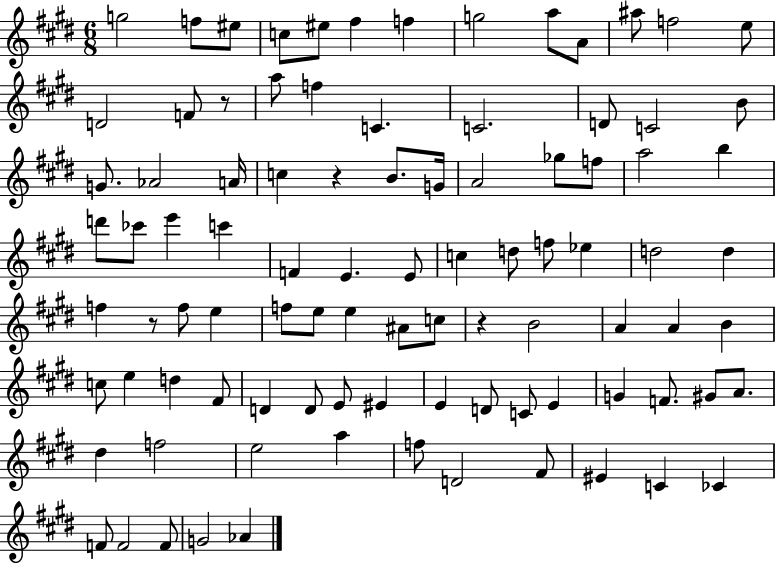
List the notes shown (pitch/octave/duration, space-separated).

G5/h F5/e E#5/e C5/e E#5/e F#5/q F5/q G5/h A5/e A4/e A#5/e F5/h E5/e D4/h F4/e R/e A5/e F5/q C4/q. C4/h. D4/e C4/h B4/e G4/e. Ab4/h A4/s C5/q R/q B4/e. G4/s A4/h Gb5/e F5/e A5/h B5/q D6/e Cb6/e E6/q C6/q F4/q E4/q. E4/e C5/q D5/e F5/e Eb5/q D5/h D5/q F5/q R/e F5/e E5/q F5/e E5/e E5/q A#4/e C5/e R/q B4/h A4/q A4/q B4/q C5/e E5/q D5/q F#4/e D4/q D4/e E4/e E#4/q E4/q D4/e C4/e E4/q G4/q F4/e. G#4/e A4/e. D#5/q F5/h E5/h A5/q F5/e D4/h F#4/e E#4/q C4/q Cb4/q F4/e F4/h F4/e G4/h Ab4/q